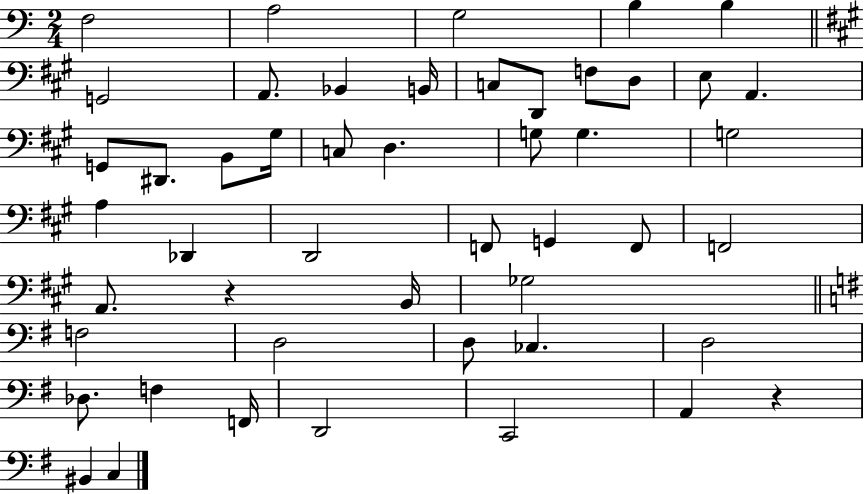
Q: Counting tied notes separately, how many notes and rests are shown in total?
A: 49